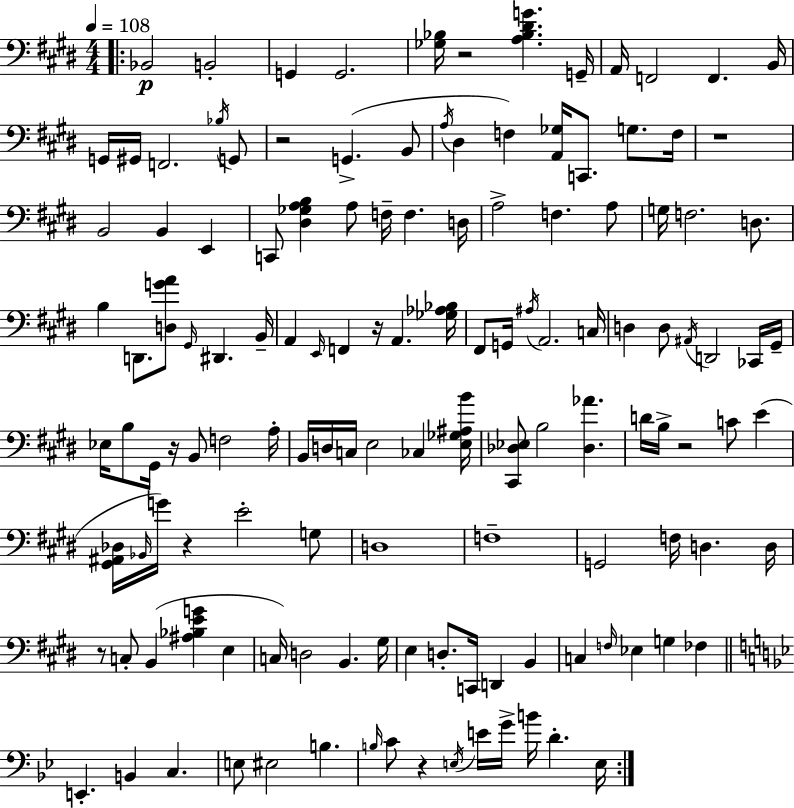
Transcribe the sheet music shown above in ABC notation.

X:1
T:
M:4/4
L:1/8
Q:1/4=108
K:E clef=bass
|: !p!_B,,4 .=B,,4 | =G,,2 =G,,6 | [_G,_B,]/2 z4 [A,_B,D=G]3 !tenuto!=G,,/2 | A,,/2 =F,,4 =F,,3 B,,/2 |
=G,,/2 ^G,,/2 =F,,6 {/_B,/2} =G,, | z4 (!accent!=G,,3 B,, | {/A,/2} D,2 =F,2) [A,,_G,]/2 =C,,3/2 =G,3/2 =F,/2 | z8 |
B,,4 B,,2 E,,2 | =C,, [D,_G,A,B,]2 A, !tenuto!=F,/2 =F,3 =D,/2 | !accent!A,4 =F,3 A, | =G,/2 =F,6 =D,3/2 |
B,2 =D,,3/2 [=D,=GA] {^G,,/2} ^D,,3 !tenuto!B,,/2 | A,,2 {E,,/2} =F,,2 z/2 A,,3 [_G,_A,_B,]/2 | F,, =G,,/2 {/^A,/2} =A,,6 =C,/2 | =D,2 =D, {/^A,,/2} =D,,4 _C,,/2 !tenuto!G,,/2 |
_E,/2 B, G,,/2 z/2 B,, =F,4 .A,/2 | B,,/2 =D,/2 =C,/2 E,4 _C,2 [E,_G,^A,B]/2 | [C,,_D,_E,] B,4 [_D,_A]3 | =D/2 !accent!B,/2 z4 =C (E2 |
[G,,^A,,_D,]/2 {_B,,/2} =G/2) z2 .E4 =G, | =D,8 | !tenuto!=F,8 | =G,,4 =F,/2 =D,3 =D,/2 |
z .=C, (B,,2 [^A,_B,E=G]2 E,2 | =C,/2) =D,4 B,,3 G,/2 | E,2 .=D,3/2 =C,,/2 =D,,2 B,,2 | =C,2 {=F,/2} _E,2 =G,2 _F,2 ||
K:Bb clef=bass
.=E,,3 =B,,2 C,3 | =E, ^E,4 =B,3 | {=B,/2} C z2 {/=E,/2} =E/2 !accent!G/2 =B/2 .D3 =E,/2 :|